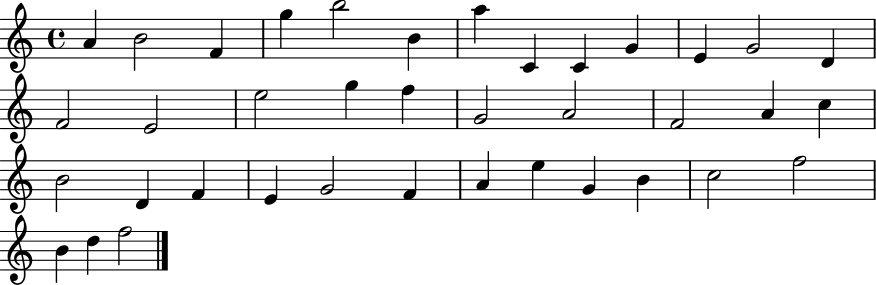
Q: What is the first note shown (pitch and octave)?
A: A4